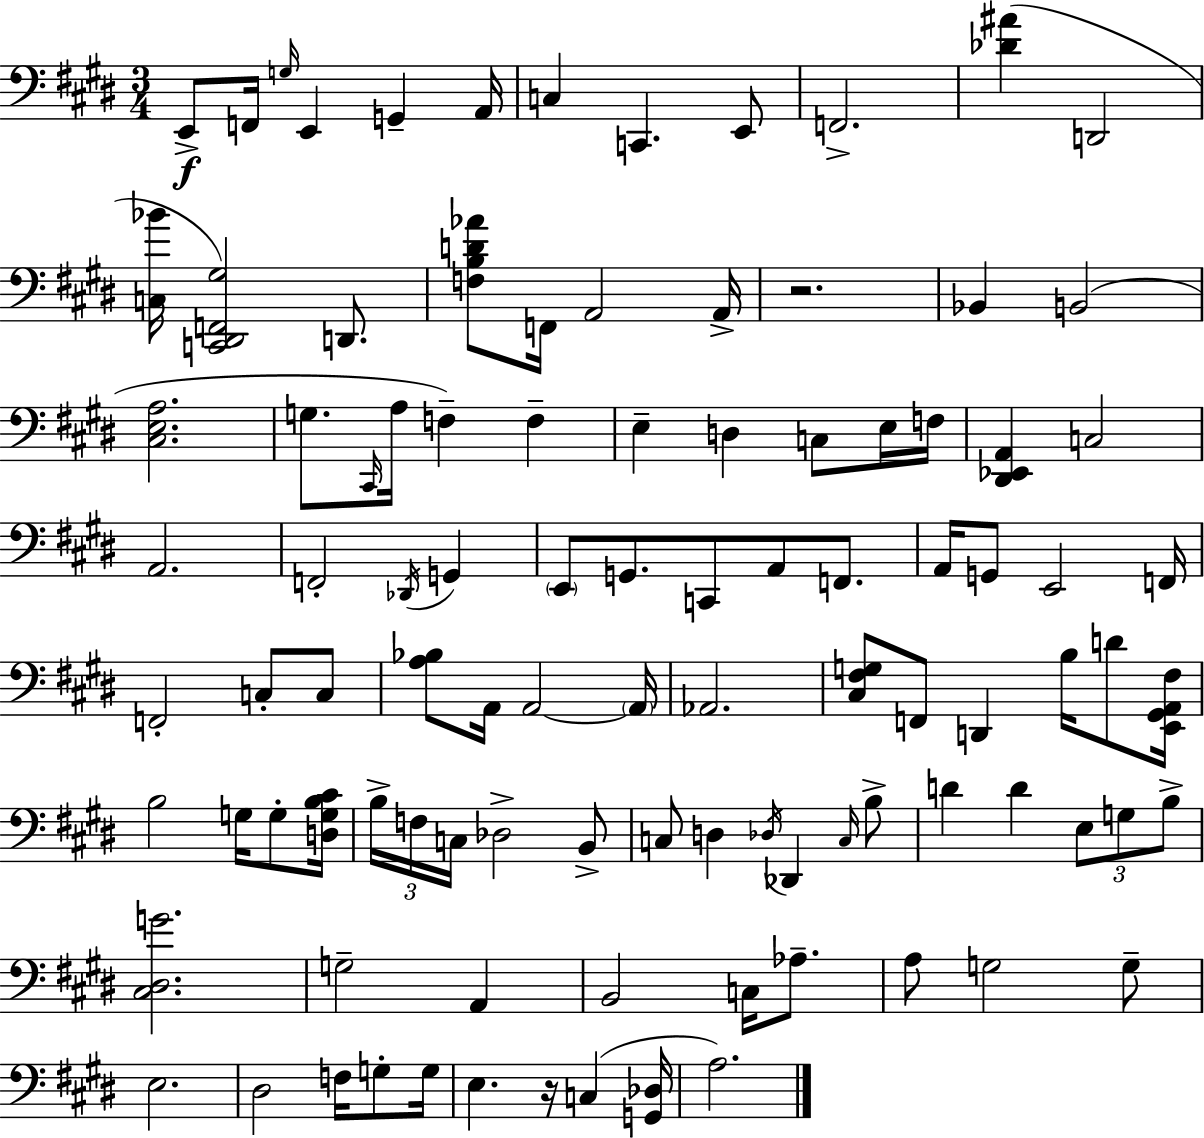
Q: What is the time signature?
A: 3/4